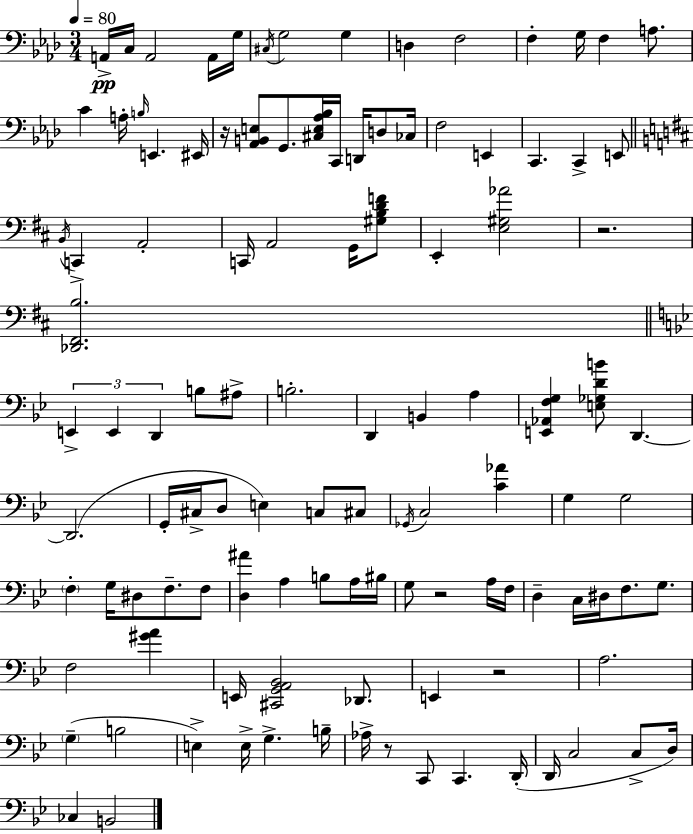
X:1
T:
M:3/4
L:1/8
Q:1/4=80
K:Fm clef=bass
!pp!!accent!=A,,/2 C,/2 =A,,4 =A,,/2 G,/2 | {/^C,/2} G,4 G,2 | =D,2 F,4 | .F,2 G,/2 F,2 =A,3/2 |
C2 .=A,/2 {=B,/2} =E,,3 ^E,,/2 | z/2 [A,,=B,,=E,] G,,3/2 [^C,=E,A,_B,]/2 =C,,/2 =D,,/2 =D, _C,/2 | F,4 =E,,2 | C,,3 !accent!C,,2 =E,, ||
K:D clef=bass
{/B,,/2} !accent!=C,,2 .A,,4 | =C,,/2 A,,4 G,,/2 [^G,B,D=F] | .E,,2 [E,^G,_A]4 | z6 |
[_D,,F,,B,]6 ||
K:Bb clef=bass
(3!accent!=E,,2 =E,,2 D,,2 =B, !accent!^A, | .=B,6 | D,,2 =B,,2 A,2 | [=E,,_A,,F,G,]2 [=E,_G,D=B] D,,3- |
(D,,6 | .G,,/2 !accent!^C,/2 D, =E,2) =C, ^C, | {/_G,,/2} C,4 [C_A]2 | G,2 G,4 |
.F,2 G,/2 ^D, !tenuto!F,3/2 F, | [D,^A]2 =A,2 =B, =A,/2 ^B,/2 | G, z4 A,/2 F,/2 | !tenuto!D,2 C,/2 ^D,/2 F,3/2 G,3/2 |
F,4 [^GA]2 | =E,,/2 [^C,,G,,A,,B,,]4 _D,,3/2 | =E,,2 z4 | A,6 |
(!tenuto!G,2 =B,4 | !accent!=E,2) !accent!=E,/2 !accent!G,3 !tenuto!=B,/2 | !accent!_A,/2 z C,, C,,3 (.D,,/2 | D,,/2 C,4 !accent!C, D,/2) |
_C,2 =B,,4 |]